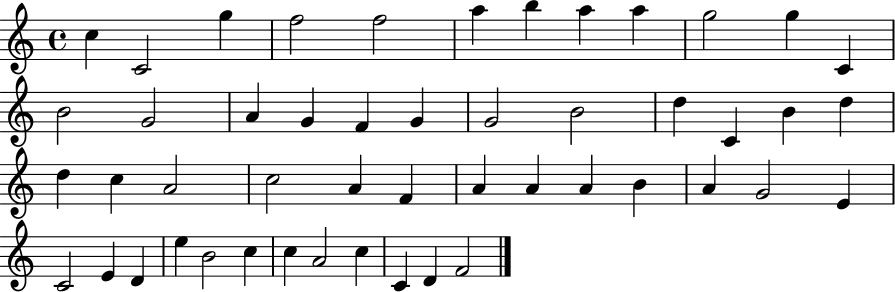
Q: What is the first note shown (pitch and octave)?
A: C5